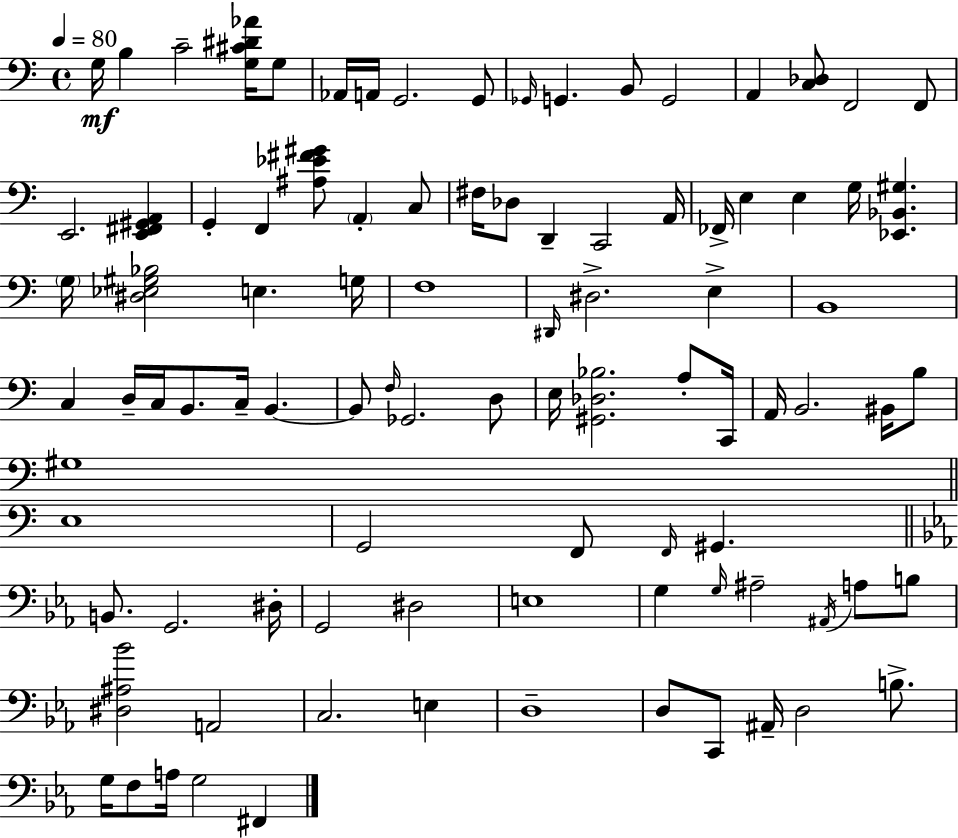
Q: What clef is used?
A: bass